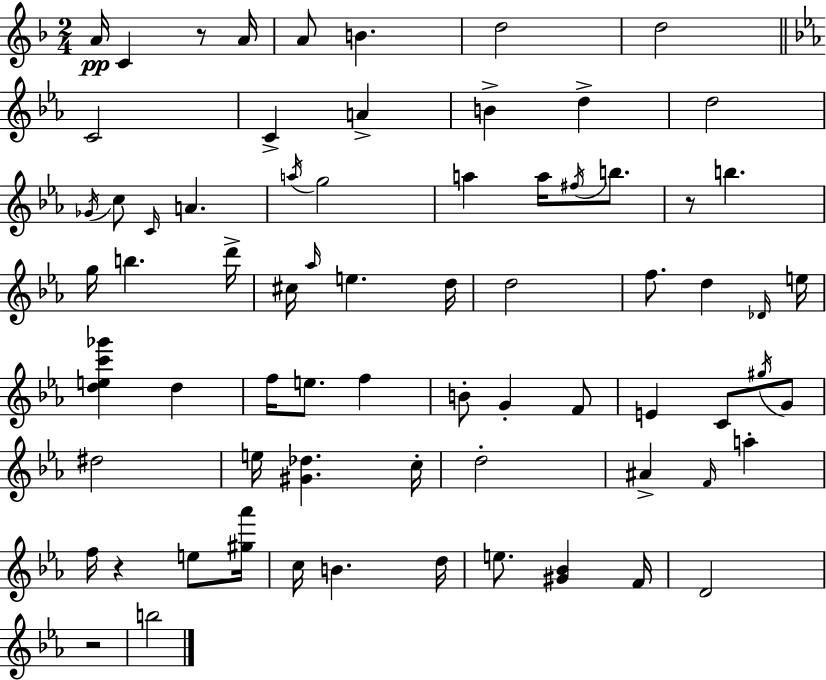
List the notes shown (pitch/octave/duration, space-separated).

A4/s C4/q R/e A4/s A4/e B4/q. D5/h D5/h C4/h C4/q A4/q B4/q D5/q D5/h {Gb4/s} C5/e {C4/s} A4/q. {A5/s} G5/h A5/q A5/s {F#5/s} B5/e. R/e B5/q. G5/s B5/q. D6/s C#5/s {Ab5/s} E5/q. D5/s D5/h F5/e. D5/q {Db4/s} E5/s [D5,E5,C6,Gb6]/q D5/q F5/s E5/e. F5/q B4/e G4/q F4/e E4/q C4/e {G#5/s} G4/e D#5/h E5/s [G#4,Db5]/q. C5/s D5/h A#4/q {F4/s} A5/q F5/s R/q E5/e [G#5,Ab6]/s C5/s B4/q. D5/s E5/e. [G#4,Bb4]/q F4/s D4/h R/h B5/h